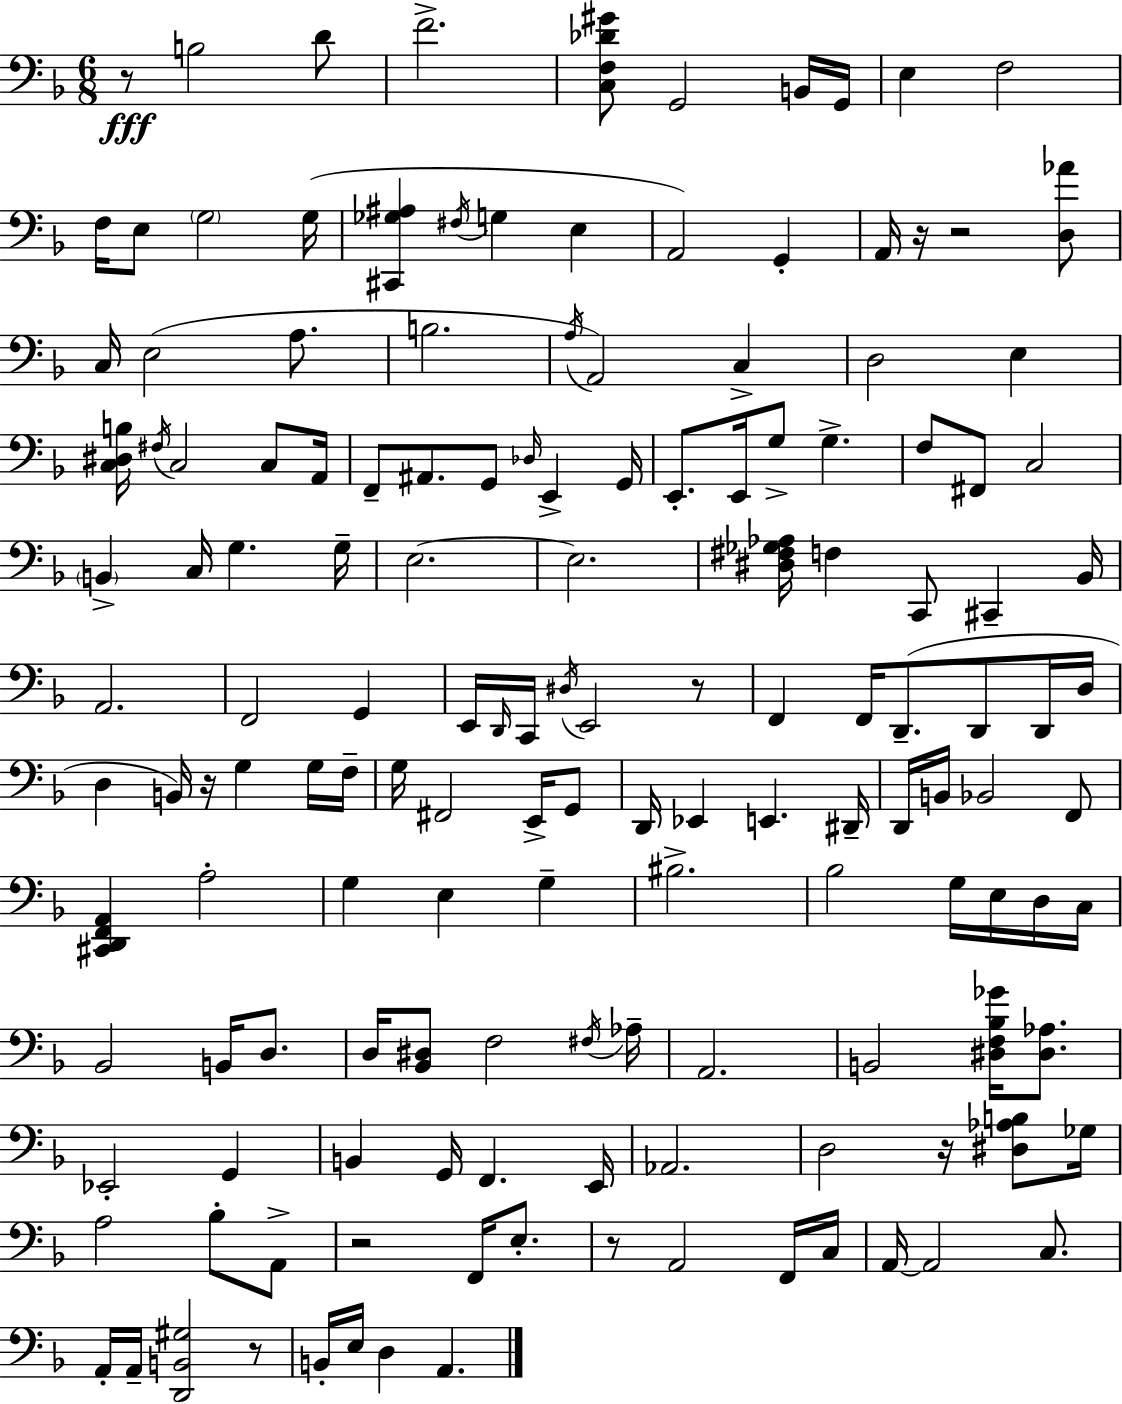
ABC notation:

X:1
T:
M:6/8
L:1/8
K:F clef=bass
!fff!z =B,4 D | !accent!F6 | [C,F,_D^G] =G,,4 =B,,/2 =G,,/2 | E,2 F,4 |
F,/2 E, G,4 (G,/2 | [^C,,_G,^A,]2 {/^F,/2} =G,2 E,2 | A,,4) .G,,2 | A,,/2 z/2 z4 [D,_A] |
C,/2 (E,4 A,3/2 | =B,6 | {/A,/2} A,,4) !accent!C,2 | D,4 E,2 |
[C,^D,=B,]/2 {/^F,/2} C,4 C, A,,/2 | !tenuto!F,, ^A,,3/2 G,, {_D,/2} !accent!E,,2 G,,/2 | .E,,3/2 E,,/2 !accent!G, !accent!G,3 | F, ^F,, C,4 |
!accent!=B,,2 C,/2 G,3 !tenuto!G,/2 | E,6- | E,6 | [^D,^F,_G,_A,]/2 =F,2 C,, !tenuto!^C,,2 B,,/2 |
A,,6 | F,,4 G,,2 | E,,/2 {D,,/2} C,,/2 {/^D,/2} E,,4 z | F,,2 F,,/2 (!tenuto!D,,3/2 D,, D,,/2 D,/2 |
D,2 =B,,/2) z/2 G,2 G,/2 !tenuto!F,/2 | G,/2 ^F,,4 !accent!E,,/2 G,, | D,,/2 _E,,2 =E,,3 !tenuto!^D,,/2 | D,,/2 =B,,/2 _B,,4 F,, |
[^C,,D,,F,,A,,]2 .A,4 | G,2 E,2 !tenuto!G,2 | !accent!^B,6 | B,4 G,/2 E,/2 D,/2 C,/2 |
B,,4 =B,,/2 D,3/2 | D,/2 [B,,^D,] F,4 {/^F,/2} !tenuto!_A,/2 | A,,6 | =B,,4 [^D,F,_B,_G]/2 [^D,_A,]3/2 |
._E,,4 G,,2 | =B,,2 G,,/2 F,,3 E,,/2 | _A,,6 | D,4 z/2 [^D,_A,=B,] _G,/2 |
A,4 .B, !accent!A,, | z4 F,,/2 .E,3/2 | z A,,4 F,,/2 C,/2 | A,,/2- A,,4 C,3/2 |
.A,,/2 !tenuto!A,,/2 [D,,=B,,^G,]4 z | .=B,,/2 E,/2 D,2 A,,3 |]